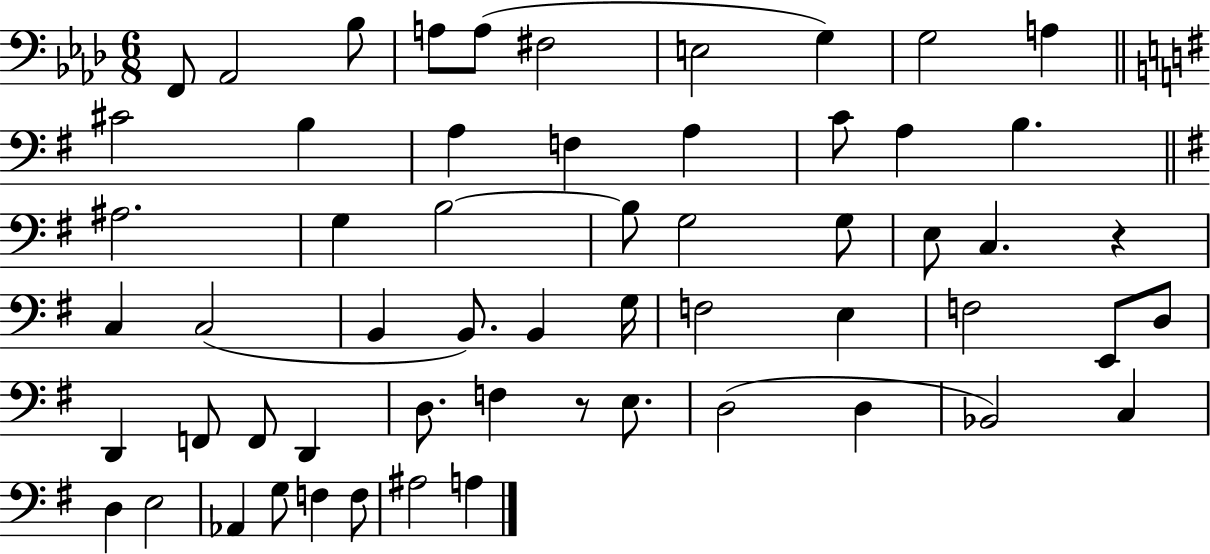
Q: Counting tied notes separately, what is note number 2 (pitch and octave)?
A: Ab2